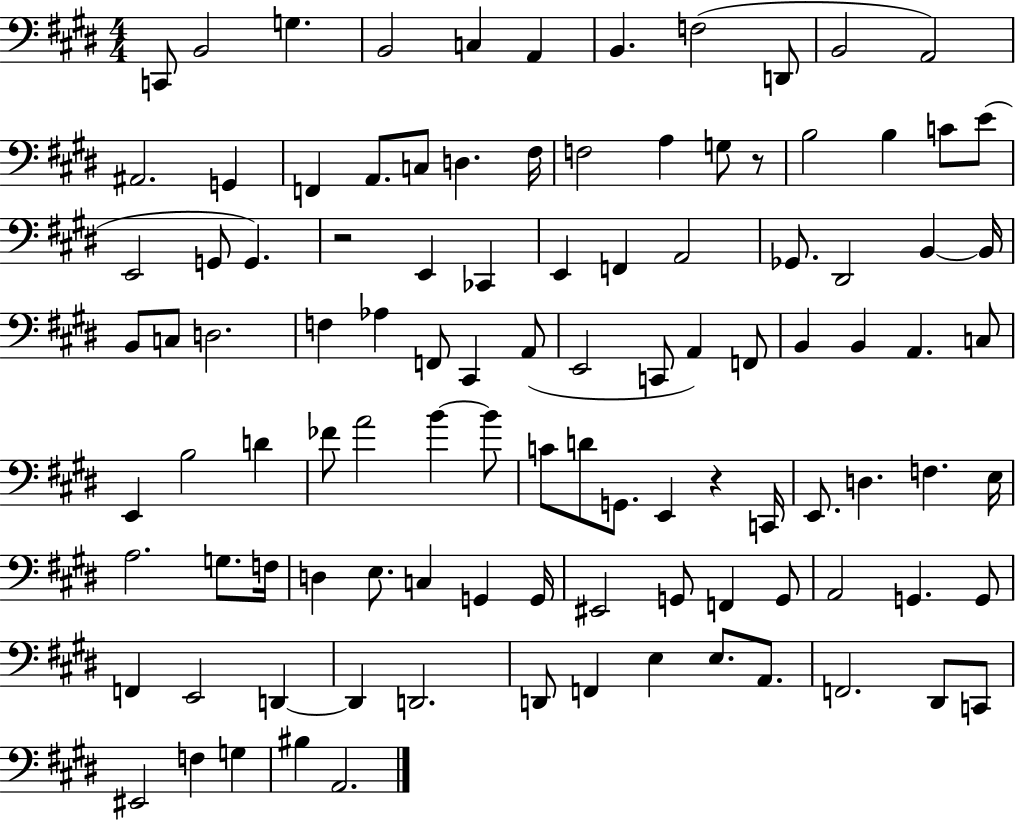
{
  \clef bass
  \numericTimeSignature
  \time 4/4
  \key e \major
  c,8 b,2 g4. | b,2 c4 a,4 | b,4. f2( d,8 | b,2 a,2) | \break ais,2. g,4 | f,4 a,8. c8 d4. fis16 | f2 a4 g8 r8 | b2 b4 c'8 e'8( | \break e,2 g,8 g,4.) | r2 e,4 ces,4 | e,4 f,4 a,2 | ges,8. dis,2 b,4~ b,16 | \break b,8 c8 d2. | f4 aes4 f,8 cis,4 a,8( | e,2 c,8 a,4) f,8 | b,4 b,4 a,4. c8 | \break e,4 b2 d'4 | fes'8 a'2 b'4~ b'8 | c'8 d'8 g,8. e,4 r4 c,16 | e,8. d4. f4. e16 | \break a2. g8. f16 | d4 e8. c4 g,4 g,16 | eis,2 g,8 f,4 g,8 | a,2 g,4. g,8 | \break f,4 e,2 d,4~ | d,4 d,2. | d,8 f,4 e4 e8. a,8. | f,2. dis,8 c,8 | \break eis,2 f4 g4 | bis4 a,2. | \bar "|."
}